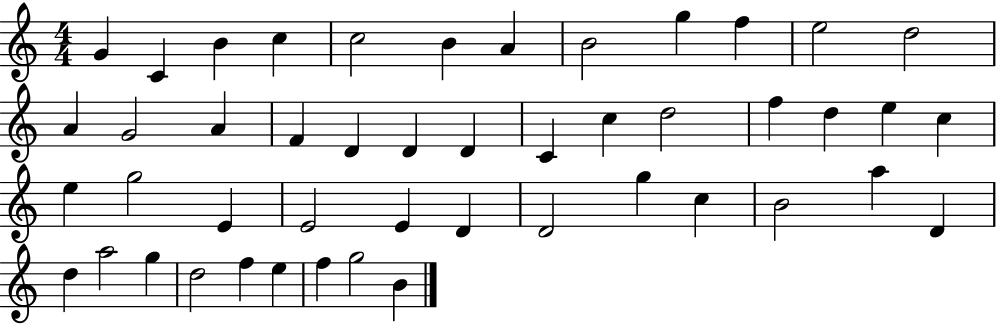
X:1
T:
M:4/4
L:1/8
K:C
G2 C2 B2 c2 | c4 B2 A2 | B4 g2 f2 | e4 d4 |
A2 G4 A2 | F2 D2 D2 D2 | C2 c2 d4 | f2 d2 e2 c2 |
e2 g4 E2 | E4 E2 D2 | D4 g2 c2 | B4 a2 D2 |
d2 a4 g2 | d4 f2 e2 | f2 g4 B2 |]